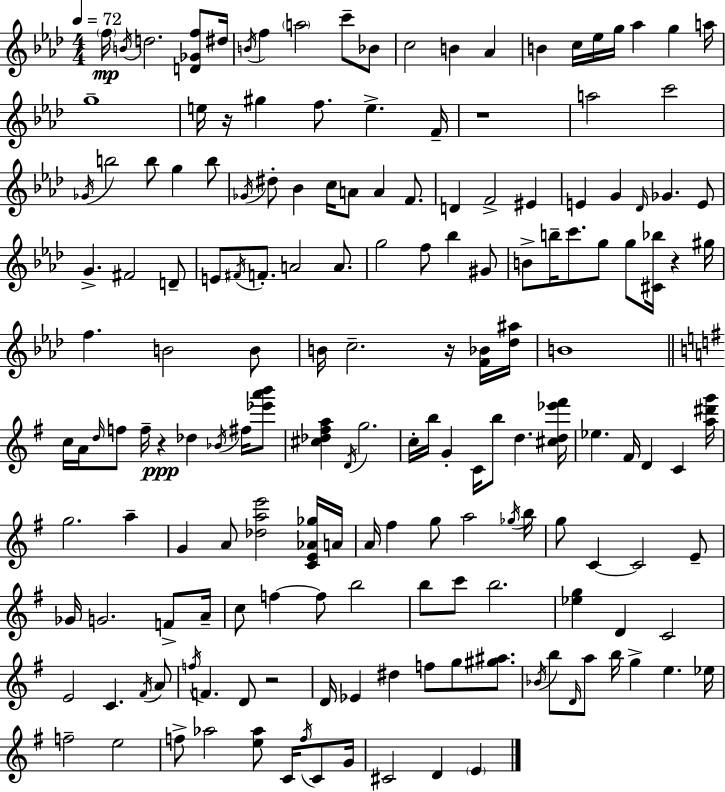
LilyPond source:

{
  \clef treble
  \numericTimeSignature
  \time 4/4
  \key f \minor
  \tempo 4 = 72
  \parenthesize f''16\mp \acciaccatura { b'16 } d''2. <d' ges' f''>8 dis''16 | \acciaccatura { b'16 } f''4 \parenthesize a''2 c'''8-- bes'8 | c''2 b'4 aes'4 | b'4 c''16 ees''16 g''16 aes''4 g''4 a''16 | \break g''1-- | e''16 r16 gis''4 f''8. e''4.-> f'16-- | r1 | a''2 c'''2 | \break \acciaccatura { ges'16 } b''2 b''8 g''4 b''8 | \acciaccatura { ges'16 } dis''8-. bes'4 c''16 a'8 a'4 f'8. | d'4 f'2-> eis'4 | e'4 g'4 \grace { des'16 } ges'4. e'8 | \break g'4.-> fis'2 d'8-- | e'8 \acciaccatura { fis'16 } f'8.-. a'2 a'8. | g''2 f''8 bes''4 gis'8 | b'8-> b''16-- c'''8. g''8 g''8 <cis' bes''>16 r4 gis''16 | \break f''4. b'2 b'8 | b'16 c''2.-- r16 <f' bes'>16 <des'' ais''>16 | b'1 | \bar "||" \break \key e \minor c''16 a'16 \grace { d''16 } f''8 f''16-- r4\ppp des''4 \acciaccatura { bes'16 } fis''16 <ees''' a''' b'''>8 | <cis'' des'' fis'' a''>4 \acciaccatura { d'16 } g''2. | c''16-. b''16 g'4-. c'16 b''8 d''4. <cis'' d'' ees''' fis'''>16 | ees''4. fis'16 d'4 c'4 <a'' dis''' g'''>16 | \break g''2. a''4-- | g'4 a'8 <des'' a'' e'''>2 <c' e' aes' ges''>16 a'16 | a'16 fis''4 g''8 a''2 \acciaccatura { ges''16 } b''16 | g''8 c'4~ c'2 e'8-- | \break ges'16 g'2. f'8-> a'16-- | c''8 f''4~ f''8 b''2 | b''8 c'''8 b''2. | <ees'' g''>4 d'4 c'2 | \break e'2 c'4. \acciaccatura { fis'16 } a'8 | \acciaccatura { f''16 } f'4. d'8 r2 | d'16 ees'4 dis''4 f''8 g''8 <gis'' ais''>8. | \acciaccatura { bes'16 } b''8 \grace { d'16 } a''8 b''16 g''4-> e''4. ees''16 | \break f''2-- e''2 | f''8-> aes''2 <e'' aes''>8 c'16 \acciaccatura { f''16 } c'8 g'16 | cis'2 d'4 \parenthesize e'4 | \bar "|."
}